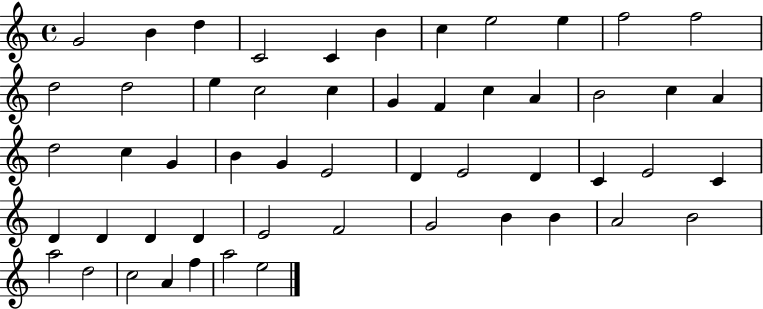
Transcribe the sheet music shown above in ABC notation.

X:1
T:
M:C
L:1/8
K:C
G4 B2 d2 | C4 C2 B2 | c2 e4 e2 | f4 f4 |
d4 d4 | e2 c4 c2 | G2 F2 c2 A2 | B4 c2 A2 |
d4 c2 G2 | B2 G2 E4 | D2 E4 D2 | C2 E4 C2 |
D2 D2 D2 D2 | E4 F4 | G4 B2 B2 | A4 B4 |
a4 d4 | c4 A2 f2 | a4 e4 |]